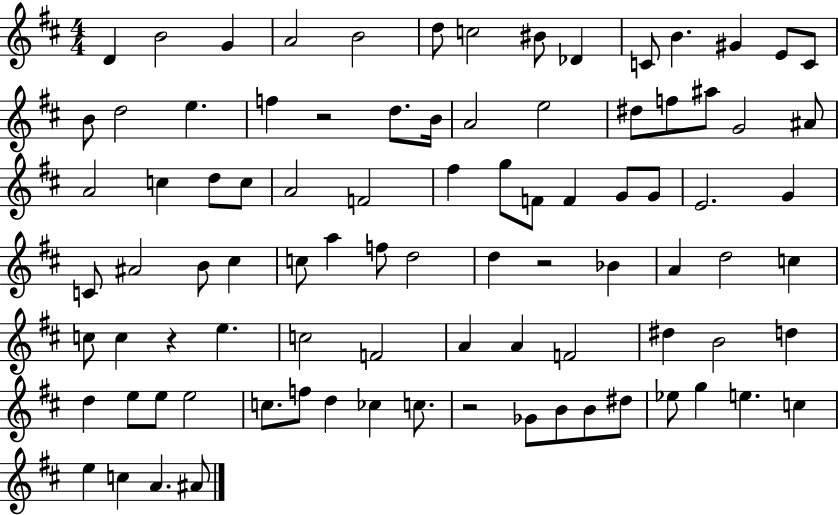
D4/q B4/h G4/q A4/h B4/h D5/e C5/h B#4/e Db4/q C4/e B4/q. G#4/q E4/e C4/e B4/e D5/h E5/q. F5/q R/h D5/e. B4/s A4/h E5/h D#5/e F5/e A#5/e G4/h A#4/e A4/h C5/q D5/e C5/e A4/h F4/h F#5/q G5/e F4/e F4/q G4/e G4/e E4/h. G4/q C4/e A#4/h B4/e C#5/q C5/e A5/q F5/e D5/h D5/q R/h Bb4/q A4/q D5/h C5/q C5/e C5/q R/q E5/q. C5/h F4/h A4/q A4/q F4/h D#5/q B4/h D5/q D5/q E5/e E5/e E5/h C5/e. F5/e D5/q Cb5/q C5/e. R/h Gb4/e B4/e B4/e D#5/e Eb5/e G5/q E5/q. C5/q E5/q C5/q A4/q. A#4/e